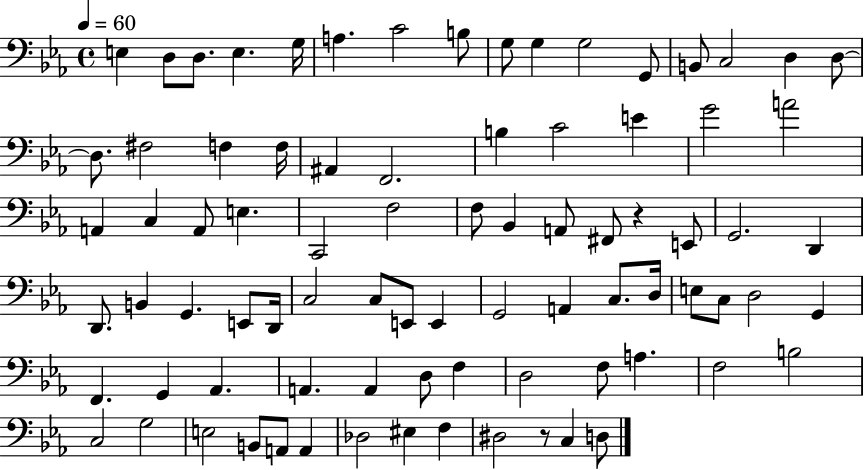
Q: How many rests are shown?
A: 2